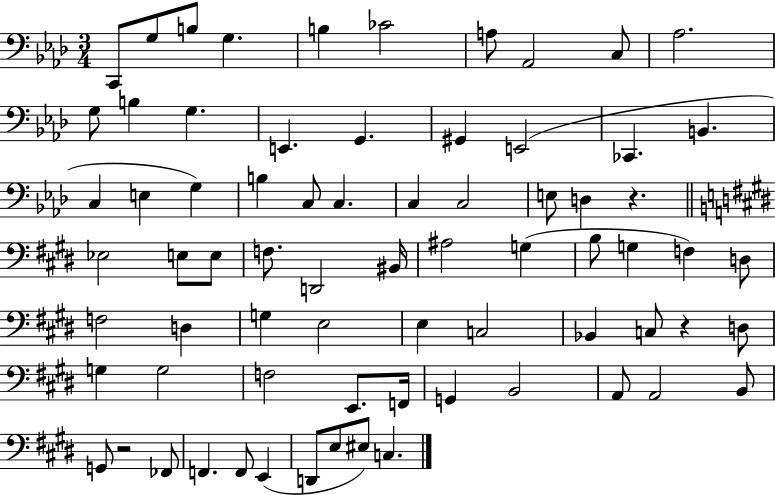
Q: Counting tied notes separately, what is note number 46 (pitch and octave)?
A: E3